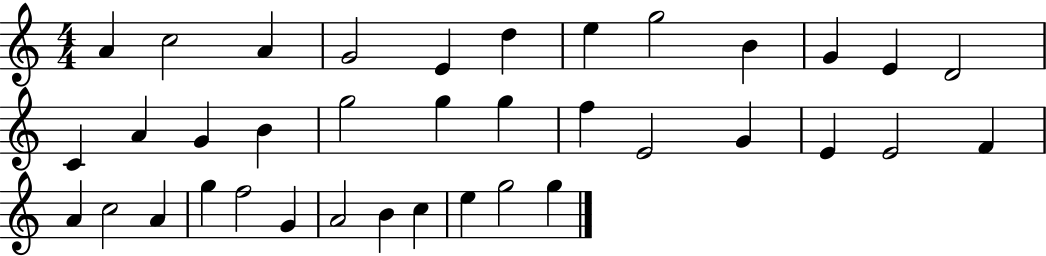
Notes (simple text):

A4/q C5/h A4/q G4/h E4/q D5/q E5/q G5/h B4/q G4/q E4/q D4/h C4/q A4/q G4/q B4/q G5/h G5/q G5/q F5/q E4/h G4/q E4/q E4/h F4/q A4/q C5/h A4/q G5/q F5/h G4/q A4/h B4/q C5/q E5/q G5/h G5/q